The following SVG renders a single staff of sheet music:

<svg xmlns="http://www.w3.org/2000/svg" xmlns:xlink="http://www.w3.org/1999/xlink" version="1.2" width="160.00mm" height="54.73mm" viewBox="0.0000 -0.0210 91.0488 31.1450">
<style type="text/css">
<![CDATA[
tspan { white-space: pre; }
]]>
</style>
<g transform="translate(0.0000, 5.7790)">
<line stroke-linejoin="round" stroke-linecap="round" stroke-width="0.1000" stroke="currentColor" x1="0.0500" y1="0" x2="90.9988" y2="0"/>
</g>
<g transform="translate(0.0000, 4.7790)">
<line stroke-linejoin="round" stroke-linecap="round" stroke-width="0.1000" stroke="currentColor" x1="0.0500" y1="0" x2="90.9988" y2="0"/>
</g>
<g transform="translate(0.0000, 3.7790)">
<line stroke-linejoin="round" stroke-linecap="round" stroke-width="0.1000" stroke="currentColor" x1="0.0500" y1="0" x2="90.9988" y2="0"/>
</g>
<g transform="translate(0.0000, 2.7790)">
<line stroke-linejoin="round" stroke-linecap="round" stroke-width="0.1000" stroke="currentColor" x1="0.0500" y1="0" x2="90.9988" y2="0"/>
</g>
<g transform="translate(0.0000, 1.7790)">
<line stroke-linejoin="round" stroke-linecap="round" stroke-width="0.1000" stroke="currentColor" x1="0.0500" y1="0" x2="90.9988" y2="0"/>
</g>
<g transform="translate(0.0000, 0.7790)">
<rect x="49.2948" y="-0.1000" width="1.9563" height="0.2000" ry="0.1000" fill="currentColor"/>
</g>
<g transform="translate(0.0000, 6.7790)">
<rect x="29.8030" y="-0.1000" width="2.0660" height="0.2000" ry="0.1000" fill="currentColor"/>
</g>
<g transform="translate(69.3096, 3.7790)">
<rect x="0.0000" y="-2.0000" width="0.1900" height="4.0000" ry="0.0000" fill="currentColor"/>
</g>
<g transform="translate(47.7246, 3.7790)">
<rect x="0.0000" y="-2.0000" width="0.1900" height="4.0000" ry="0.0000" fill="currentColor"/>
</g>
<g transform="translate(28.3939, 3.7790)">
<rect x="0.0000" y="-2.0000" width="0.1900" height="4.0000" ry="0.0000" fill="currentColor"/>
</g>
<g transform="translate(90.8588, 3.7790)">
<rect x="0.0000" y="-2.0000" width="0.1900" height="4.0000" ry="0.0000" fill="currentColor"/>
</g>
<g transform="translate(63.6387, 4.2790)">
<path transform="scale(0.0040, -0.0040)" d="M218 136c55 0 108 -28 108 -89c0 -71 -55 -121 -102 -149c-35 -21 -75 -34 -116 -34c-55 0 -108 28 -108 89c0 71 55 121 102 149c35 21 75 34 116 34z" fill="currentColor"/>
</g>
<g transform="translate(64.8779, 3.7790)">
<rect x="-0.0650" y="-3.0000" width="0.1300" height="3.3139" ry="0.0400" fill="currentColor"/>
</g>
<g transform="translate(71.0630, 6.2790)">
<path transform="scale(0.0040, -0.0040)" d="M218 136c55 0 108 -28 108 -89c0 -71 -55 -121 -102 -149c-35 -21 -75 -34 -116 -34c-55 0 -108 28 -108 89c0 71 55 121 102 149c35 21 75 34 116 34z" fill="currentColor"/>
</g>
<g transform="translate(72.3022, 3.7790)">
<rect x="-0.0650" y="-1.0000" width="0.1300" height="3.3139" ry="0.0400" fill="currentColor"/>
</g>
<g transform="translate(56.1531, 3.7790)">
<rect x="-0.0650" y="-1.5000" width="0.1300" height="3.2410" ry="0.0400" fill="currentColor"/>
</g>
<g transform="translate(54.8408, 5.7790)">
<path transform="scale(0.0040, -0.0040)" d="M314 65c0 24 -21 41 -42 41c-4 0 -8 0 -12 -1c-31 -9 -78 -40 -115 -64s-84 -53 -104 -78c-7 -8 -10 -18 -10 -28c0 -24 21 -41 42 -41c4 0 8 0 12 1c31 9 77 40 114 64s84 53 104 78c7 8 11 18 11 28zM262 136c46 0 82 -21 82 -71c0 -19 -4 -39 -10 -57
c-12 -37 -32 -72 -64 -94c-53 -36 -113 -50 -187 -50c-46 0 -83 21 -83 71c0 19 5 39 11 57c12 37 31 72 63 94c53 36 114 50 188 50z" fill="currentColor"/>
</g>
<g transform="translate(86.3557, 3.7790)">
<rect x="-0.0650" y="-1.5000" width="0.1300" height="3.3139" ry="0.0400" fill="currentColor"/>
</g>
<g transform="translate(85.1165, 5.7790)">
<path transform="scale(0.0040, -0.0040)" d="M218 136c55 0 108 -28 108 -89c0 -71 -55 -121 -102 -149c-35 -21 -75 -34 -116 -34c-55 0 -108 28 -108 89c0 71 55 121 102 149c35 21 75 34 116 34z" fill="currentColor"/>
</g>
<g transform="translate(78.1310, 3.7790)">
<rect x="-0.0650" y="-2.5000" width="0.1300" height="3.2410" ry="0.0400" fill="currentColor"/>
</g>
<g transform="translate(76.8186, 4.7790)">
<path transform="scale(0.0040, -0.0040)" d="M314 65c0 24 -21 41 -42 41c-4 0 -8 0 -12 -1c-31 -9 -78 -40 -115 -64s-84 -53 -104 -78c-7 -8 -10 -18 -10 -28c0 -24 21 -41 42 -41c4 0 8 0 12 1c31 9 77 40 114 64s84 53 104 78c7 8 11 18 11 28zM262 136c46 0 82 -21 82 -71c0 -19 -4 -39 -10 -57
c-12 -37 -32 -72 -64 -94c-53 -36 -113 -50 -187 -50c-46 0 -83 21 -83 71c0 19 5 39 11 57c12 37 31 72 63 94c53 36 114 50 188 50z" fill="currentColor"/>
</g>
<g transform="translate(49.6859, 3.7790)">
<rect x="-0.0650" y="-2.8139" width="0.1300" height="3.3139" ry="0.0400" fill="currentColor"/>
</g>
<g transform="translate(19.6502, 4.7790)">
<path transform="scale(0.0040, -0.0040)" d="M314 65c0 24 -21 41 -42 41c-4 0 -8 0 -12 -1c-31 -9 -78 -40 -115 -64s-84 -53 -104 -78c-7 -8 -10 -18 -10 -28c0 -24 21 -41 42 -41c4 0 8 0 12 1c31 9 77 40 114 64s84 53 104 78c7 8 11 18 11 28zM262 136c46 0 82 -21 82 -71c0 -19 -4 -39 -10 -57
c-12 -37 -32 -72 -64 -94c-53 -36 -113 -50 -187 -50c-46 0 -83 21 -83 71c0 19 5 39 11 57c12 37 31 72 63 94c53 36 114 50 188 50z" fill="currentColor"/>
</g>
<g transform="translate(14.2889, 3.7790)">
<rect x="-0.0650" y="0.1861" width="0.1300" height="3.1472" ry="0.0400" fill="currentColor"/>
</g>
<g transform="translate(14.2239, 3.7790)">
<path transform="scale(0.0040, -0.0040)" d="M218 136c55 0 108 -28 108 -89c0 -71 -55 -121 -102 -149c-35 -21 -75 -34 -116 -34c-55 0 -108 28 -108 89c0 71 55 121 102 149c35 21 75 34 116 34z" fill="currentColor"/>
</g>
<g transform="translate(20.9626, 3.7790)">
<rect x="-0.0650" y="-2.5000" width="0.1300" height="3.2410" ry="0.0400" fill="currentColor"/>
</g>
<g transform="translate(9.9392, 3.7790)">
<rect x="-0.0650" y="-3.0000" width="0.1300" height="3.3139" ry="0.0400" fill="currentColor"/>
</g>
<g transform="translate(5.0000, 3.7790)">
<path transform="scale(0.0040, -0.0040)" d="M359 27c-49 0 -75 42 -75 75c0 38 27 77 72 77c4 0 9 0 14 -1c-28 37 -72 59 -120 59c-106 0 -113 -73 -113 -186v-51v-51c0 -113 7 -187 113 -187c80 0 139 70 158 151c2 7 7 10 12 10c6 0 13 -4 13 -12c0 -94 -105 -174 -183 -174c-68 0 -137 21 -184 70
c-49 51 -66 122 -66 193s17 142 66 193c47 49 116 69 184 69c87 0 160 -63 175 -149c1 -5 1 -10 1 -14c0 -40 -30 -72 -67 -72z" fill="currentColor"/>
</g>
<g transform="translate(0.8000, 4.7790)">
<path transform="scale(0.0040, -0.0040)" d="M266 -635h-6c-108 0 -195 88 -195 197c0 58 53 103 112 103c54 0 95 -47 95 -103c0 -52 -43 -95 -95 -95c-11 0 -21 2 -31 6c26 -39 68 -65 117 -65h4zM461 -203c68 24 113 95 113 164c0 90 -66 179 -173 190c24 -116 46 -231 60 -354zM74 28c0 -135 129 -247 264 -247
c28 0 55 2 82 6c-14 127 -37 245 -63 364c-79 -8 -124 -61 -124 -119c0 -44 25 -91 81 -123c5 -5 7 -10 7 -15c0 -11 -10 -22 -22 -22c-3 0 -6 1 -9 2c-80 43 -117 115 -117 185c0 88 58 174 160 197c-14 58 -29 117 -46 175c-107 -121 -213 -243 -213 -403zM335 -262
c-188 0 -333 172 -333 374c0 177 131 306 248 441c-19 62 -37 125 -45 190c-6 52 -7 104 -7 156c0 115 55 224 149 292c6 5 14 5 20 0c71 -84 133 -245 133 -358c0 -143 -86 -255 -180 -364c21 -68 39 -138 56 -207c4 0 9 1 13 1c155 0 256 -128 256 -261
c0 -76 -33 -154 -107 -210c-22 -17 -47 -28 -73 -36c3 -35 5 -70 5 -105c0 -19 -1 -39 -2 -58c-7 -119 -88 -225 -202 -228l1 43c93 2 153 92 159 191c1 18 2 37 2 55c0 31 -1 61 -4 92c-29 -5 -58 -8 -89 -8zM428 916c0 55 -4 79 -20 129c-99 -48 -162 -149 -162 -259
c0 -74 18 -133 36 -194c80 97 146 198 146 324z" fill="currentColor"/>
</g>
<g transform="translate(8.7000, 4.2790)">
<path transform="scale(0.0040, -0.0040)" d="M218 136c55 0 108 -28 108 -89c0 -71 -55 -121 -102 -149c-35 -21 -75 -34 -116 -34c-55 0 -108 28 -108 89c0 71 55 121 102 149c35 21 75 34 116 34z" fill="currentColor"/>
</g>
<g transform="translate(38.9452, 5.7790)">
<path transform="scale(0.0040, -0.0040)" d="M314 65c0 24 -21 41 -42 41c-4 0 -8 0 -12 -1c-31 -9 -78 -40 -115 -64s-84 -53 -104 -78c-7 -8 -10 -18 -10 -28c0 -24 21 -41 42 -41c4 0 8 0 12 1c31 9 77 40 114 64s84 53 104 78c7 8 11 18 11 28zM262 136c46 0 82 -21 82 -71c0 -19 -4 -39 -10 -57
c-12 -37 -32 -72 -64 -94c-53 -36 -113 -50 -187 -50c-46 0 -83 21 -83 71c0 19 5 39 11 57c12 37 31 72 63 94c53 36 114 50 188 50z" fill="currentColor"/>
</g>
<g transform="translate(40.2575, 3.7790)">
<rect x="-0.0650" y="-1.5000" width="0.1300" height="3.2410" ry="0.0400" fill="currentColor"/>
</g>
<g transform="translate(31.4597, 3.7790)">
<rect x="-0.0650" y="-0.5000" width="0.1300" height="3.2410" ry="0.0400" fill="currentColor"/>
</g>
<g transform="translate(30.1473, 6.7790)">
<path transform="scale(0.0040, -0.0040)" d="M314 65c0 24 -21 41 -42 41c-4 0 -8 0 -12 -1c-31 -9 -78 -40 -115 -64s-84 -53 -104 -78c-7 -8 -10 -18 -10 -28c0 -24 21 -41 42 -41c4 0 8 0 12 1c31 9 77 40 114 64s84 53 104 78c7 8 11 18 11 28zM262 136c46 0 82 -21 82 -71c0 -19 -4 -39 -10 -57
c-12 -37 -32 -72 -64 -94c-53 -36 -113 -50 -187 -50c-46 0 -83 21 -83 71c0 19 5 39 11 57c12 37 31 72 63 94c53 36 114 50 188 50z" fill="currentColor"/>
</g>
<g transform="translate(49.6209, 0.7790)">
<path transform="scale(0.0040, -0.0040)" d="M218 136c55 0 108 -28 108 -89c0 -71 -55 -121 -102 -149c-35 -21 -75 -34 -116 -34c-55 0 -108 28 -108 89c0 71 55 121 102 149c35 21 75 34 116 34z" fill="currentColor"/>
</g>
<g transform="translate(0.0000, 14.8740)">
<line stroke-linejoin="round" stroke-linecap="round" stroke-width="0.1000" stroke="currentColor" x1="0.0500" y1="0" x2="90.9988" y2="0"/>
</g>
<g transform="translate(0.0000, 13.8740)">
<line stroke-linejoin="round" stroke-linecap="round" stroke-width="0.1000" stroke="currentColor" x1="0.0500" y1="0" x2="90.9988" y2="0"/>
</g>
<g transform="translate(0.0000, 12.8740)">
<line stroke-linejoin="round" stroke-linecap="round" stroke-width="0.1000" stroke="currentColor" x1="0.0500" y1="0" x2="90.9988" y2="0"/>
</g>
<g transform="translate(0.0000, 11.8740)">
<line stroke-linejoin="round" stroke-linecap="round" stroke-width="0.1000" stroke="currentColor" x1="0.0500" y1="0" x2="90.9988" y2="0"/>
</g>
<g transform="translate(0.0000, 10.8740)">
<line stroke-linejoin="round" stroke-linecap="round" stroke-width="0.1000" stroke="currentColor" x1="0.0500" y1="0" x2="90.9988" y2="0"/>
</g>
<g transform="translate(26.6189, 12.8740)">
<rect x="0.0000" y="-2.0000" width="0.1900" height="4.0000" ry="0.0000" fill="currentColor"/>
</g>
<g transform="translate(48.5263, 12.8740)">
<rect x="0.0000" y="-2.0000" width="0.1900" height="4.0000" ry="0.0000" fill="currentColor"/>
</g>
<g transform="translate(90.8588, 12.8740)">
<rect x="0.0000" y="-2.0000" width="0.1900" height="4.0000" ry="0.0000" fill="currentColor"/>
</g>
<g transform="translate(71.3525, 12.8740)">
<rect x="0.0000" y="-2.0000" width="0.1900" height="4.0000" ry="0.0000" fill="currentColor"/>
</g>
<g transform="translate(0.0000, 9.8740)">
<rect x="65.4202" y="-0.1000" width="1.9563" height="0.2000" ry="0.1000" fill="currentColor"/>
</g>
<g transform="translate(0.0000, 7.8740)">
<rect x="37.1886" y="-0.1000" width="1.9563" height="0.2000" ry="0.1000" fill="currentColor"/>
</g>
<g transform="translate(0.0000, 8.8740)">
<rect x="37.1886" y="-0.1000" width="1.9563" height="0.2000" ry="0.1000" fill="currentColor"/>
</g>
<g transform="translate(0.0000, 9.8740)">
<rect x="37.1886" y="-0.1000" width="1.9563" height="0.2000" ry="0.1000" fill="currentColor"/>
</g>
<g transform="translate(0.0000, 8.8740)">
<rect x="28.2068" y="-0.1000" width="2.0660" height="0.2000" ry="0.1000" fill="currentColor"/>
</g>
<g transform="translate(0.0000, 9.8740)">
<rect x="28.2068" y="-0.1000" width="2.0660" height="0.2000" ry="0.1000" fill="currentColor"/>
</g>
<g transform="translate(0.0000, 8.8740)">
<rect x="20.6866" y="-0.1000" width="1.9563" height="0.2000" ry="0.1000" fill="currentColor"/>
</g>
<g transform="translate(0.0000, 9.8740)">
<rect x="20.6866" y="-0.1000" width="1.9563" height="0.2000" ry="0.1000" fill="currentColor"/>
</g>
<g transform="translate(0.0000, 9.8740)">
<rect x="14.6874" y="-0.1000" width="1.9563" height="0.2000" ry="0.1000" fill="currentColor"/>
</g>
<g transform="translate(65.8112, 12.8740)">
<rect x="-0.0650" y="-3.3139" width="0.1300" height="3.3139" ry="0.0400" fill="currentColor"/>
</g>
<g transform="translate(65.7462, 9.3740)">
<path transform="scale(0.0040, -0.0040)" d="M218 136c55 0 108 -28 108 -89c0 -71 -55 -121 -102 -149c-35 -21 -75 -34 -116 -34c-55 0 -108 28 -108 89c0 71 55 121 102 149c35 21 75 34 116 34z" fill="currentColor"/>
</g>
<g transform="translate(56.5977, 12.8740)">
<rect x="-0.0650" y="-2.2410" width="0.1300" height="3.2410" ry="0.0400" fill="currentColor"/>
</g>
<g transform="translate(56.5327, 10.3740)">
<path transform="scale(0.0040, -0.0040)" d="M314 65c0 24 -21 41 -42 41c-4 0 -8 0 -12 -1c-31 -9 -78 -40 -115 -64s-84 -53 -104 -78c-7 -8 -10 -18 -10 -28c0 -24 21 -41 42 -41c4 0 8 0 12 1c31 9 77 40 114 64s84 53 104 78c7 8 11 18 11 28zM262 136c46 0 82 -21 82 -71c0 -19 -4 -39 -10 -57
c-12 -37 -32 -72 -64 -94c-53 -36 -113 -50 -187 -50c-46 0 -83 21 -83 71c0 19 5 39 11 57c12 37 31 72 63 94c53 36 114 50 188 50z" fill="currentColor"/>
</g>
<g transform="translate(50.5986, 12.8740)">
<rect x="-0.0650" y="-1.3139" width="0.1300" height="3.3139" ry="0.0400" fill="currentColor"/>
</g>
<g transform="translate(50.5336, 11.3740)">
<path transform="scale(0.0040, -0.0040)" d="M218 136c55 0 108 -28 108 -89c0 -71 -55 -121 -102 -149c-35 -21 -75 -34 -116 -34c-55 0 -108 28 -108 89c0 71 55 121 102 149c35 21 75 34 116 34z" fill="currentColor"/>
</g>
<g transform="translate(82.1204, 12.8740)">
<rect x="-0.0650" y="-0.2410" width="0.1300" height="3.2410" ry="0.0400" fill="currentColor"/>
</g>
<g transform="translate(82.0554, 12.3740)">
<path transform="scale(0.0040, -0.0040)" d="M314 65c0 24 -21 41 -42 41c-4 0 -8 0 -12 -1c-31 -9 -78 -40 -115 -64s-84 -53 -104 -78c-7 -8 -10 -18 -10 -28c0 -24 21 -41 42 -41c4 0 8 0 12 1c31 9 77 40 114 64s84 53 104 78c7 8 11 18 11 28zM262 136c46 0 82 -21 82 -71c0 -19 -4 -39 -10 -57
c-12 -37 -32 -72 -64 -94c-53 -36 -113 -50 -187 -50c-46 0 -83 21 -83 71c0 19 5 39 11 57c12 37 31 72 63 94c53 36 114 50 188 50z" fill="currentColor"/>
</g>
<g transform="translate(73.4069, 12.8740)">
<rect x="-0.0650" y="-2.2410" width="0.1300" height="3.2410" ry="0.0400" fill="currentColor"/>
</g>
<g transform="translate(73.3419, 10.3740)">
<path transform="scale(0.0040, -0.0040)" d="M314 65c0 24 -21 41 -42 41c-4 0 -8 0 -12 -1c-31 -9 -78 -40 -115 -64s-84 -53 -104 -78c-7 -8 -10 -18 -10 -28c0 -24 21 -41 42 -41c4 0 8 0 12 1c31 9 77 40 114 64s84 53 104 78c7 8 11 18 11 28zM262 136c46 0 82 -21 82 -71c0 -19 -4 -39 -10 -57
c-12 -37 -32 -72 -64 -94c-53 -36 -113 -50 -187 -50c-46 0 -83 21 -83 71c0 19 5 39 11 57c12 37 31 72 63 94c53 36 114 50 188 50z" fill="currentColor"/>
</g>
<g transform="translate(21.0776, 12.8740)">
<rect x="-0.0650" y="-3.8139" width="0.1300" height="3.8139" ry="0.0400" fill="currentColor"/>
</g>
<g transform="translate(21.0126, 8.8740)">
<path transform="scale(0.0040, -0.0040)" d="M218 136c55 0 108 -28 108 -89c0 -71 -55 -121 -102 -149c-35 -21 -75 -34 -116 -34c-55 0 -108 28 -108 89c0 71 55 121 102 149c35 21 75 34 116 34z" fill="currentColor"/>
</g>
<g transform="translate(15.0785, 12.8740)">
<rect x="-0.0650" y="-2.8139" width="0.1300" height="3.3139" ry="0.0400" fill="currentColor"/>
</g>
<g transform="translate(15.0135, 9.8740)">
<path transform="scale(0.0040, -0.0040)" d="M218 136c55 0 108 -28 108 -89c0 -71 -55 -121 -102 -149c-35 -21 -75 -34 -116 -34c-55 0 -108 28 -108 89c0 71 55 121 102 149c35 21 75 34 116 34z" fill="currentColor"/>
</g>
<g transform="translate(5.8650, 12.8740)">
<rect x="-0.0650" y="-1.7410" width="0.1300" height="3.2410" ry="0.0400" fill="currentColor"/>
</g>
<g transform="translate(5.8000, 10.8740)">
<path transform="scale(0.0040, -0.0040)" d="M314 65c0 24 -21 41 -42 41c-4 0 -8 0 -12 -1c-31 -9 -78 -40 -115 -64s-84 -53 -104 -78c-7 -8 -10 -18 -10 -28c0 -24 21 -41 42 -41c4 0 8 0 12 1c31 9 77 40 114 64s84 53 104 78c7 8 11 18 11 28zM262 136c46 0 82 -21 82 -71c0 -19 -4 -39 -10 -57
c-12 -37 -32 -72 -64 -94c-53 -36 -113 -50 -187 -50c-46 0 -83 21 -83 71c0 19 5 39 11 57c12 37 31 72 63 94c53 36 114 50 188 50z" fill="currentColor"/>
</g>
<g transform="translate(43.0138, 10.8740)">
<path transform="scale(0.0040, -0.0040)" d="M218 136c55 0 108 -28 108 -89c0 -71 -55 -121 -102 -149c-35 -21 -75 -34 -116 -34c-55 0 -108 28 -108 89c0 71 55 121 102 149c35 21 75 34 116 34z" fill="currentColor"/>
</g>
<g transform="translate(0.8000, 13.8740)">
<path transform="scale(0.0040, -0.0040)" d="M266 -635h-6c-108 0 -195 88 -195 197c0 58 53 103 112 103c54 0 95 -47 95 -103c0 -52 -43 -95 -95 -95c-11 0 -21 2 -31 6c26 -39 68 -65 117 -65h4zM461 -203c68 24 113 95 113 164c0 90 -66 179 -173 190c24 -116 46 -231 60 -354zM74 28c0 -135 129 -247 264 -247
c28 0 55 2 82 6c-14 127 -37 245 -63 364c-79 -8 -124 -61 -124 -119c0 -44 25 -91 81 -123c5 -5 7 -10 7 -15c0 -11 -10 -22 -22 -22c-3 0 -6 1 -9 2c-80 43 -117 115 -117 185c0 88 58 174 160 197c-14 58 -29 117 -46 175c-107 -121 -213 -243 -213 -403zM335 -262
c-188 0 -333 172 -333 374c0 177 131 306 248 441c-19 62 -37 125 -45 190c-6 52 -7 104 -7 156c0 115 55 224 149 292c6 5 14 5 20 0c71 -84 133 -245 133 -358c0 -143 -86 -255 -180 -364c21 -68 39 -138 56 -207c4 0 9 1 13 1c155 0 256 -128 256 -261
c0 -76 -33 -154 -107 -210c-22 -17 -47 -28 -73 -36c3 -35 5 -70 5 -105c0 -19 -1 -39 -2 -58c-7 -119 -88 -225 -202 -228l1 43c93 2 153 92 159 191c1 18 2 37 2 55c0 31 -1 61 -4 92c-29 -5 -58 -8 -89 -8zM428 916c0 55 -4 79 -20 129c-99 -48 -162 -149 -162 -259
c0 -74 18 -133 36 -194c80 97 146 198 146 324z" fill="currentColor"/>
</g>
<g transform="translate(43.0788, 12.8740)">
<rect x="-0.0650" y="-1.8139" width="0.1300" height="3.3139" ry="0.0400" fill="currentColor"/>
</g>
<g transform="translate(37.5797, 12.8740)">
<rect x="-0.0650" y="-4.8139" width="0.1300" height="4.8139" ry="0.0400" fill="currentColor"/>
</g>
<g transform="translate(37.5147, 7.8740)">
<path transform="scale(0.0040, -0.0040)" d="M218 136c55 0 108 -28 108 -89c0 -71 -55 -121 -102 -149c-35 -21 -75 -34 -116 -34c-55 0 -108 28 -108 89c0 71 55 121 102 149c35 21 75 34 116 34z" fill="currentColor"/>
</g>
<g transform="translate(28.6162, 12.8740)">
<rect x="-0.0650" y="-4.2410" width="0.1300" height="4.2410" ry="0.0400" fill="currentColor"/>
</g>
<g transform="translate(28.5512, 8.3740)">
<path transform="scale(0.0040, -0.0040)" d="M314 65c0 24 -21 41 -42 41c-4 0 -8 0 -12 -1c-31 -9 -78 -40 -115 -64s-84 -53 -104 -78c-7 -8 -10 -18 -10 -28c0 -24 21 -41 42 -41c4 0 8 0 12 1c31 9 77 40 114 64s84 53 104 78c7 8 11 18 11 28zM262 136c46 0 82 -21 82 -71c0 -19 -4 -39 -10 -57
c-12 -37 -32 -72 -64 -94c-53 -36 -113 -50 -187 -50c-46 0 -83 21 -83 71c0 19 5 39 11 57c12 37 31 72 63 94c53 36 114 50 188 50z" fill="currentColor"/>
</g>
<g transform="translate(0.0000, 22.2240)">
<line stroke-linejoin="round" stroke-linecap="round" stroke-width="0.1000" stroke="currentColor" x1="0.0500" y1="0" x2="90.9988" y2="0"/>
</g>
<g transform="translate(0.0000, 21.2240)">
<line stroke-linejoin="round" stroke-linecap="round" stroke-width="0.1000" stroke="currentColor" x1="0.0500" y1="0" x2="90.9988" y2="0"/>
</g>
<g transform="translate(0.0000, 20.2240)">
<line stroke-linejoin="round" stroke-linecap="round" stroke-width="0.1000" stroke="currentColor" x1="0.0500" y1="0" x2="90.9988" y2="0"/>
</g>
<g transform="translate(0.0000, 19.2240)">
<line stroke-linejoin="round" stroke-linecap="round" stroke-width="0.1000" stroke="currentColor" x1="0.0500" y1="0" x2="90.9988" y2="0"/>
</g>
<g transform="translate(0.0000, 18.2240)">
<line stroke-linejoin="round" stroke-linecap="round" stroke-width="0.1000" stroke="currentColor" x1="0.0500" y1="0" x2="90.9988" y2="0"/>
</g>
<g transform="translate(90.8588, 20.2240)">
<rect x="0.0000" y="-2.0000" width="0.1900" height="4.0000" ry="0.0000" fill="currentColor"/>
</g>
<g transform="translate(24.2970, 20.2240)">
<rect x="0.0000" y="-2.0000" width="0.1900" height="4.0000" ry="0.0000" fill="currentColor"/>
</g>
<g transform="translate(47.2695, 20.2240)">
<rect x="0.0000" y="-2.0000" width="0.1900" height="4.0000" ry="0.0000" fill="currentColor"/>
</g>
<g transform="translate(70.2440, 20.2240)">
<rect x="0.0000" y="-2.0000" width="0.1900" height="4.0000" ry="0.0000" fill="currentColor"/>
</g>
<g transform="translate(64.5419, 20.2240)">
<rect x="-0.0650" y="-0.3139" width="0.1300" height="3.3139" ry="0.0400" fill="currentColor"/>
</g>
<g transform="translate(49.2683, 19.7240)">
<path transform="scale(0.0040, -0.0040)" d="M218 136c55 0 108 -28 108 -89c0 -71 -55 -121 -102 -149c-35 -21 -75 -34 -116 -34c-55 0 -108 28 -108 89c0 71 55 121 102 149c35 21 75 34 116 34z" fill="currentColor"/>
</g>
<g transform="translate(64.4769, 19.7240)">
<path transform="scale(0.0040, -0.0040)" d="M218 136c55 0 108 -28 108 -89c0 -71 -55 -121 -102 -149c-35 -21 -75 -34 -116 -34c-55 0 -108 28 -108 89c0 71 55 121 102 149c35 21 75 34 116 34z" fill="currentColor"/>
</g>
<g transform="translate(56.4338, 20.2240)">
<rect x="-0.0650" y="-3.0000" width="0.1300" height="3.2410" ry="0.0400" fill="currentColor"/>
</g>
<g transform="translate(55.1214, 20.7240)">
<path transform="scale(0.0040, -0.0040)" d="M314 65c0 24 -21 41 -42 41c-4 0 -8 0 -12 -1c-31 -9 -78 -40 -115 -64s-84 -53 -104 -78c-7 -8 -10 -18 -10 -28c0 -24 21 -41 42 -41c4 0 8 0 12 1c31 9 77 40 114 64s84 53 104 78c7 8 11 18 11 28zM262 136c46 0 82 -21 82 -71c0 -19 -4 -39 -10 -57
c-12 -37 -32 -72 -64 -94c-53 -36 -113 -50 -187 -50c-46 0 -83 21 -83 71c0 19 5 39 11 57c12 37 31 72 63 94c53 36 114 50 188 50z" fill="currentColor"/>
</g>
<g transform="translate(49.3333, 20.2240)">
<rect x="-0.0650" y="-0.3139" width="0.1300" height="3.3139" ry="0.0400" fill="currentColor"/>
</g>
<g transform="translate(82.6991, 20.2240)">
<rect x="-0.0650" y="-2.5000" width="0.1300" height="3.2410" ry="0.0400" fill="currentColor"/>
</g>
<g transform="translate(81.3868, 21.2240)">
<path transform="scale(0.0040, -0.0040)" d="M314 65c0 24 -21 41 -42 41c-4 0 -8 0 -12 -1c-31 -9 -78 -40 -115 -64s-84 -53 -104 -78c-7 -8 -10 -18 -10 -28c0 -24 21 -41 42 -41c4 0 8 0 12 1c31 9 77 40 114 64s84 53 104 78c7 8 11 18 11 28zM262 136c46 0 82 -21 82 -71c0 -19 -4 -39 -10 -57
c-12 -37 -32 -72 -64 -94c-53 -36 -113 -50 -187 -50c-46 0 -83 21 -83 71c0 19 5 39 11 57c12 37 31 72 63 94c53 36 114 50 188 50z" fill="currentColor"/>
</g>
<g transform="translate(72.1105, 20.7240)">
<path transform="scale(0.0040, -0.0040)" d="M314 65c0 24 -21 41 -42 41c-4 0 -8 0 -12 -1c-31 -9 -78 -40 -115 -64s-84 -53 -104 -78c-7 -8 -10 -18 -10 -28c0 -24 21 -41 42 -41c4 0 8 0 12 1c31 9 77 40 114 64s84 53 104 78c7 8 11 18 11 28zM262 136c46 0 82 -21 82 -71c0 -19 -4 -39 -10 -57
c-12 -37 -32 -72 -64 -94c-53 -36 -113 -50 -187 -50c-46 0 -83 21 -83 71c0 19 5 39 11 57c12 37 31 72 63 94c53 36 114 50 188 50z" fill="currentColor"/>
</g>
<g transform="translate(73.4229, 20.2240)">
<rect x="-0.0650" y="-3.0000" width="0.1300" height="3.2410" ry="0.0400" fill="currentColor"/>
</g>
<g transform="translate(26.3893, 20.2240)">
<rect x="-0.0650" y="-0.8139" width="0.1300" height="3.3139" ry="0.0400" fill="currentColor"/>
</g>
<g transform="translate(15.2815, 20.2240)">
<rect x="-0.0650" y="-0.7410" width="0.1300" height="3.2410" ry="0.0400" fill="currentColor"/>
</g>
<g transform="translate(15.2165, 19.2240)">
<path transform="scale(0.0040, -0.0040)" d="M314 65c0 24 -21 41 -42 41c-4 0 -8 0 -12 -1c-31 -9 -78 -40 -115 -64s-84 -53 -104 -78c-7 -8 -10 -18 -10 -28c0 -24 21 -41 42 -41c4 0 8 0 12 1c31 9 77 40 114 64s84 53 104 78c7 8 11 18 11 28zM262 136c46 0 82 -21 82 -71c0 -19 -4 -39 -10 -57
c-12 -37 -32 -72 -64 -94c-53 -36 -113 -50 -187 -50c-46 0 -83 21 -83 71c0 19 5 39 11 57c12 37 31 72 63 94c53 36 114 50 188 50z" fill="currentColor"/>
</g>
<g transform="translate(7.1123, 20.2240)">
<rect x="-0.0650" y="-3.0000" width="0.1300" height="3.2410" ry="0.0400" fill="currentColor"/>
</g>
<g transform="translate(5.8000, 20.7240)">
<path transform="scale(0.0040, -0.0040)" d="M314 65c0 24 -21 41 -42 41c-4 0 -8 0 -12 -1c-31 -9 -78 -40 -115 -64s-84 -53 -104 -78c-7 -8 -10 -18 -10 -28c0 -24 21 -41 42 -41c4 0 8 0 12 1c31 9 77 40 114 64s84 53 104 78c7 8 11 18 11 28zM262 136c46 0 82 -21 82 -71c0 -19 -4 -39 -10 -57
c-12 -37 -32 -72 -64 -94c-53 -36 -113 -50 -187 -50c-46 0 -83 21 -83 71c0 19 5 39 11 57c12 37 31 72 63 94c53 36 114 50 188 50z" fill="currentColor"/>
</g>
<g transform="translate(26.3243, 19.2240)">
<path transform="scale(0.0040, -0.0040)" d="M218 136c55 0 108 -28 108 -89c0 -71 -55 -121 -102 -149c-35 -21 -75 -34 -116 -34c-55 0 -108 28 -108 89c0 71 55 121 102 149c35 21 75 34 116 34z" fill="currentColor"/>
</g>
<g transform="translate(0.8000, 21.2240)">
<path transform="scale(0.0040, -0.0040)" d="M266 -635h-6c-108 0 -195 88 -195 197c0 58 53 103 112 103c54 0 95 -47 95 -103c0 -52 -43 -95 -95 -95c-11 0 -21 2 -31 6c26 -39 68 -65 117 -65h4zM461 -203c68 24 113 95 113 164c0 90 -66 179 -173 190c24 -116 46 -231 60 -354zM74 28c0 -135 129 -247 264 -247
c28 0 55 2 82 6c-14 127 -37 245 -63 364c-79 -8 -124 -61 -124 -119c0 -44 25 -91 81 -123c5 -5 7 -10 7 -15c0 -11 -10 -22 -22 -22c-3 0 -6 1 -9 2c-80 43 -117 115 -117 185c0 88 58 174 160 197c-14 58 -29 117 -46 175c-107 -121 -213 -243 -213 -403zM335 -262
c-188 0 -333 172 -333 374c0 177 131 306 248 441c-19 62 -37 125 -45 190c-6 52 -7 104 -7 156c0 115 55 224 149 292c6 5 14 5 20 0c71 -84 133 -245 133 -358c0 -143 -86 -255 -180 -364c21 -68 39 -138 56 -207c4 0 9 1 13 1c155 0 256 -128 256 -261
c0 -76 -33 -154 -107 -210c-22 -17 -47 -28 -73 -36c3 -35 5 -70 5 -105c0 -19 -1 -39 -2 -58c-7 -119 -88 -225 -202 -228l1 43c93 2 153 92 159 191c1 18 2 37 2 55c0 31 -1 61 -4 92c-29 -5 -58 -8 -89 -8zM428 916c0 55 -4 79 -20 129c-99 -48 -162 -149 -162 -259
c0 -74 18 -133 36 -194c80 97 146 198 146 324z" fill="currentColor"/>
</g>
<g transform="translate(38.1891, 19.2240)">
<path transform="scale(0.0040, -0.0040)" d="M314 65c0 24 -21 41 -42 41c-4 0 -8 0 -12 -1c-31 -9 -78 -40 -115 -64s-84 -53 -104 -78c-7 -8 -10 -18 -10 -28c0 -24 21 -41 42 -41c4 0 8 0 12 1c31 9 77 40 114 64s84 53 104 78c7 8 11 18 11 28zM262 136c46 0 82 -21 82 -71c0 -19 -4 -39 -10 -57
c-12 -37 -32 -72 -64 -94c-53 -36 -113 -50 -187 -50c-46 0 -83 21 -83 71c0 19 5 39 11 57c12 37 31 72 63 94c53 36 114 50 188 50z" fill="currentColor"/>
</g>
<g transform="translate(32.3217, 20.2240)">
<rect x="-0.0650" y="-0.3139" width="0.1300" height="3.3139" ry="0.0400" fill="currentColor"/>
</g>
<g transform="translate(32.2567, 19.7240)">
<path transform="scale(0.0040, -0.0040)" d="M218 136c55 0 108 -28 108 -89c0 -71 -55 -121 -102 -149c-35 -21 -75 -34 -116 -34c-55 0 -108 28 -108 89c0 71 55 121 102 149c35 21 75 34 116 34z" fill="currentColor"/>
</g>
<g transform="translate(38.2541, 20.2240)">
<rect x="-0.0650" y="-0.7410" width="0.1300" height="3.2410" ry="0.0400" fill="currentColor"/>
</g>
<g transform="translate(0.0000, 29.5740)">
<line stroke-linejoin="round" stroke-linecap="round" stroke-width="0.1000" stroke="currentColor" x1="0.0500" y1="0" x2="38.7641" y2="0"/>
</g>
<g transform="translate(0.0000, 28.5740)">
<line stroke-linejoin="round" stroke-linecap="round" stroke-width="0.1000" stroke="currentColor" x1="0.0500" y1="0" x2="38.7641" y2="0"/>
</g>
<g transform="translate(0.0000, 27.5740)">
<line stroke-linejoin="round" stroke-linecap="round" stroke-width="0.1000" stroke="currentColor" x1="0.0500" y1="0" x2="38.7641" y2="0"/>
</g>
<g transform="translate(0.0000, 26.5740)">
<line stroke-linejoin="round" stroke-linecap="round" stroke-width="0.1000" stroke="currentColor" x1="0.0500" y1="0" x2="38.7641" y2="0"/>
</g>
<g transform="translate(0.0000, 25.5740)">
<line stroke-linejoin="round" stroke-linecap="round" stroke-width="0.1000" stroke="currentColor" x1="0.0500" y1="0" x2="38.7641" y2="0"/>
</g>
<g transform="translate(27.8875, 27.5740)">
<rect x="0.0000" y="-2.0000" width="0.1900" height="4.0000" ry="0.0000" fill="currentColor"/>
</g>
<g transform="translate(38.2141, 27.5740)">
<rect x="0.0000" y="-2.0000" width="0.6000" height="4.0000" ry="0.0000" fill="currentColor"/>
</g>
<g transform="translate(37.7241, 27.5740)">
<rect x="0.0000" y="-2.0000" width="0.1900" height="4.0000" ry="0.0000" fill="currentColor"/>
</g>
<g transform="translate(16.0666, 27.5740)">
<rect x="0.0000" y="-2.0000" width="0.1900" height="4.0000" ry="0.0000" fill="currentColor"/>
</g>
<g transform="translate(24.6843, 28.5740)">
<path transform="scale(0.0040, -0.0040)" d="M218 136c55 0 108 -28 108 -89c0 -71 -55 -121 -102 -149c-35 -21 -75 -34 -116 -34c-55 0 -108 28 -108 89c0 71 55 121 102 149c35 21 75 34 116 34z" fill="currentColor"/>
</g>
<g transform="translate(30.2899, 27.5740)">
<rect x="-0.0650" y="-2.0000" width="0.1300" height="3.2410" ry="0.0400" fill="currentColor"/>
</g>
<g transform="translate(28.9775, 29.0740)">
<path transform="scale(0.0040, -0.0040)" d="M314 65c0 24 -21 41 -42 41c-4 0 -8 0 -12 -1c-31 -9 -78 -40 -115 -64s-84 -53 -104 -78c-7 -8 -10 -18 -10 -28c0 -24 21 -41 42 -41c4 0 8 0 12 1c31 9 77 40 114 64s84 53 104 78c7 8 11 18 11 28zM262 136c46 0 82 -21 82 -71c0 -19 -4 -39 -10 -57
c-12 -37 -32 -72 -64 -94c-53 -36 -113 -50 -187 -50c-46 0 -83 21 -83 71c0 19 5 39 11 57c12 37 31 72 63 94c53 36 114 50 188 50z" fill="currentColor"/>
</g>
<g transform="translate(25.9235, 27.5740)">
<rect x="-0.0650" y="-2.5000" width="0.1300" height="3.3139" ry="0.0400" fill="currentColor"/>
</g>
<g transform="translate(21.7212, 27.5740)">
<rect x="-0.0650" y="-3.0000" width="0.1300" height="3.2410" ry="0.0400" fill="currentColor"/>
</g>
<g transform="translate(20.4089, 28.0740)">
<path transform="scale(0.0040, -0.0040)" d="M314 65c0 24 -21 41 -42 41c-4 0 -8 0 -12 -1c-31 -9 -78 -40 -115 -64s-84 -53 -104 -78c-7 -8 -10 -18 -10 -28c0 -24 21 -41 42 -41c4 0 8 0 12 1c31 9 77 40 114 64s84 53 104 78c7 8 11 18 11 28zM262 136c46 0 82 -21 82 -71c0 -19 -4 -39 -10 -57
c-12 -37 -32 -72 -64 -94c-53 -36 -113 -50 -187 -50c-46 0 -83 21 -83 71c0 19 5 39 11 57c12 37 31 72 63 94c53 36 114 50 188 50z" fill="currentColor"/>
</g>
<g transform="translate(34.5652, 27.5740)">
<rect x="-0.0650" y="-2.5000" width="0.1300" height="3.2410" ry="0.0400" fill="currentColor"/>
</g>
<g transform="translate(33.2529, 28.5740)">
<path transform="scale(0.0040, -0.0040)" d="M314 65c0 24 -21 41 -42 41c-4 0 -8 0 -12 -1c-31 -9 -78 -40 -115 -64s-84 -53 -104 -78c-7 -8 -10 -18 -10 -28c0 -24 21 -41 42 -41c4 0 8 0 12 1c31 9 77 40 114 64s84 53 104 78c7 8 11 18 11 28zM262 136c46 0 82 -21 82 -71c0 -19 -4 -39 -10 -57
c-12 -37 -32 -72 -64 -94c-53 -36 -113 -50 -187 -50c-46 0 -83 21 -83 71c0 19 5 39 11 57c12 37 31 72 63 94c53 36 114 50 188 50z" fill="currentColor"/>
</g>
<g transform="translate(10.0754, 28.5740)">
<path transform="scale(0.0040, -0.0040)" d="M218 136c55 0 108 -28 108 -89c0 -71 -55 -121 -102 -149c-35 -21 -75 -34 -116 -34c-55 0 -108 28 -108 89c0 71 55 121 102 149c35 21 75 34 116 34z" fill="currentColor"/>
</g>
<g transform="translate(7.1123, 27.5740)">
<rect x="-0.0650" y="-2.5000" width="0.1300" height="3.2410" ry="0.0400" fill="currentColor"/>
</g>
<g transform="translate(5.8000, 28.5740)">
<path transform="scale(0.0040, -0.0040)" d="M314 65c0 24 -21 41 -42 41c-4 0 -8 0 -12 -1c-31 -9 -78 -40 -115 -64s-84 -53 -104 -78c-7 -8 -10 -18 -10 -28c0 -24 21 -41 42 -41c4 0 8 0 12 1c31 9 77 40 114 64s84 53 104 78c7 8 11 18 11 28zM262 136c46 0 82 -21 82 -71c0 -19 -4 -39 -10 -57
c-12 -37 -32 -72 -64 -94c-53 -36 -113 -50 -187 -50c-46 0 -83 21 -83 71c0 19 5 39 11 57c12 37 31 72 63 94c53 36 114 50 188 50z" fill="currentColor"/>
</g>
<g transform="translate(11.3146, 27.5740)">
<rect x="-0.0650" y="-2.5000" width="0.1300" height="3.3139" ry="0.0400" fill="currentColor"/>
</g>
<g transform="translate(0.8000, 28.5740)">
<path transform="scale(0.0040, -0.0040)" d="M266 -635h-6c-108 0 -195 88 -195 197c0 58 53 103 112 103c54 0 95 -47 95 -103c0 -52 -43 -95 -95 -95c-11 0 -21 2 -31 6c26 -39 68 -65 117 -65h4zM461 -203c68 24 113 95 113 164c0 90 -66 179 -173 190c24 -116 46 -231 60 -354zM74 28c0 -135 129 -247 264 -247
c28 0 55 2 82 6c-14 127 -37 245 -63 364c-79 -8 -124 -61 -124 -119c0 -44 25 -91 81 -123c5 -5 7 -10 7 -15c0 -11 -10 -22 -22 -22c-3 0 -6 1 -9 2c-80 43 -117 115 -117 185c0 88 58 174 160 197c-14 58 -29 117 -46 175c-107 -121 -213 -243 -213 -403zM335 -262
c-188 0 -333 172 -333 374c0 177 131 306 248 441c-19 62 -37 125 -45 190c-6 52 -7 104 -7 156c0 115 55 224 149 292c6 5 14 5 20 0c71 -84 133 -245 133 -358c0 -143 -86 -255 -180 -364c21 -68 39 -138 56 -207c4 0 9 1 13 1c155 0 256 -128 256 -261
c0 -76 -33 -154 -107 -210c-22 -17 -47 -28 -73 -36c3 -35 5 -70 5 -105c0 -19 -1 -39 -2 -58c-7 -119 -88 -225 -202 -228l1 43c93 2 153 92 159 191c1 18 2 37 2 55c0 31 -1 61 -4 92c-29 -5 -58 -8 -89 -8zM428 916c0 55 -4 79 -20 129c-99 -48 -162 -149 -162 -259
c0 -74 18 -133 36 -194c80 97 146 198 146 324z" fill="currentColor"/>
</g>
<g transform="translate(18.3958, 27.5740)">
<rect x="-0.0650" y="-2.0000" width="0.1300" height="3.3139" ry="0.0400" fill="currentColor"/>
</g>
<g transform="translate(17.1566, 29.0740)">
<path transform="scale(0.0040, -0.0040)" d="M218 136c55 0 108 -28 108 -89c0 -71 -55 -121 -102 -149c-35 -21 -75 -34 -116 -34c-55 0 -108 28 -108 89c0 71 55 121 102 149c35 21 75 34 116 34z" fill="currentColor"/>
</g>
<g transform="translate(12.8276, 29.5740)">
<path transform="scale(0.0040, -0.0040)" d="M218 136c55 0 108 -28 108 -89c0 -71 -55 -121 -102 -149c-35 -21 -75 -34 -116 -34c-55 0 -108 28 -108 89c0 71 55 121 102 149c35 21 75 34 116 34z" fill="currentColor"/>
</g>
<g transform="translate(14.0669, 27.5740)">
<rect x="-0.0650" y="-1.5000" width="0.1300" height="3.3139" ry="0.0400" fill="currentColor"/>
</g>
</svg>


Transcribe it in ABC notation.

X:1
T:
M:C
L:1/8
K:C
A2 B2 G4 | C4 E4 | a2 E4 A2 | D2 G4 E2 |
f4 a2 c'2 | d'4 e'2 f2 | e2 g4 b2 | g4 c4 |
A4 d4 | d2 c2 d4 | c2 A4 c2 | A4 G4 |
G4 G2 E2 | F2 A4 G2 | F4 G4 |]